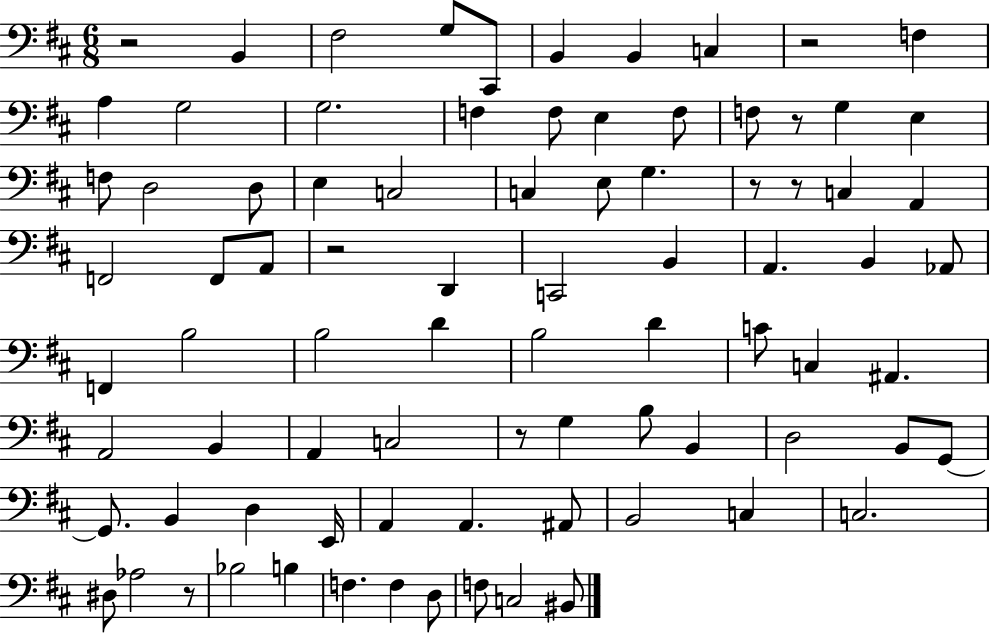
{
  \clef bass
  \numericTimeSignature
  \time 6/8
  \key d \major
  r2 b,4 | fis2 g8 cis,8 | b,4 b,4 c4 | r2 f4 | \break a4 g2 | g2. | f4 f8 e4 f8 | f8 r8 g4 e4 | \break f8 d2 d8 | e4 c2 | c4 e8 g4. | r8 r8 c4 a,4 | \break f,2 f,8 a,8 | r2 d,4 | c,2 b,4 | a,4. b,4 aes,8 | \break f,4 b2 | b2 d'4 | b2 d'4 | c'8 c4 ais,4. | \break a,2 b,4 | a,4 c2 | r8 g4 b8 b,4 | d2 b,8 g,8~ | \break g,8. b,4 d4 e,16 | a,4 a,4. ais,8 | b,2 c4 | c2. | \break dis8 aes2 r8 | bes2 b4 | f4. f4 d8 | f8 c2 bis,8 | \break \bar "|."
}